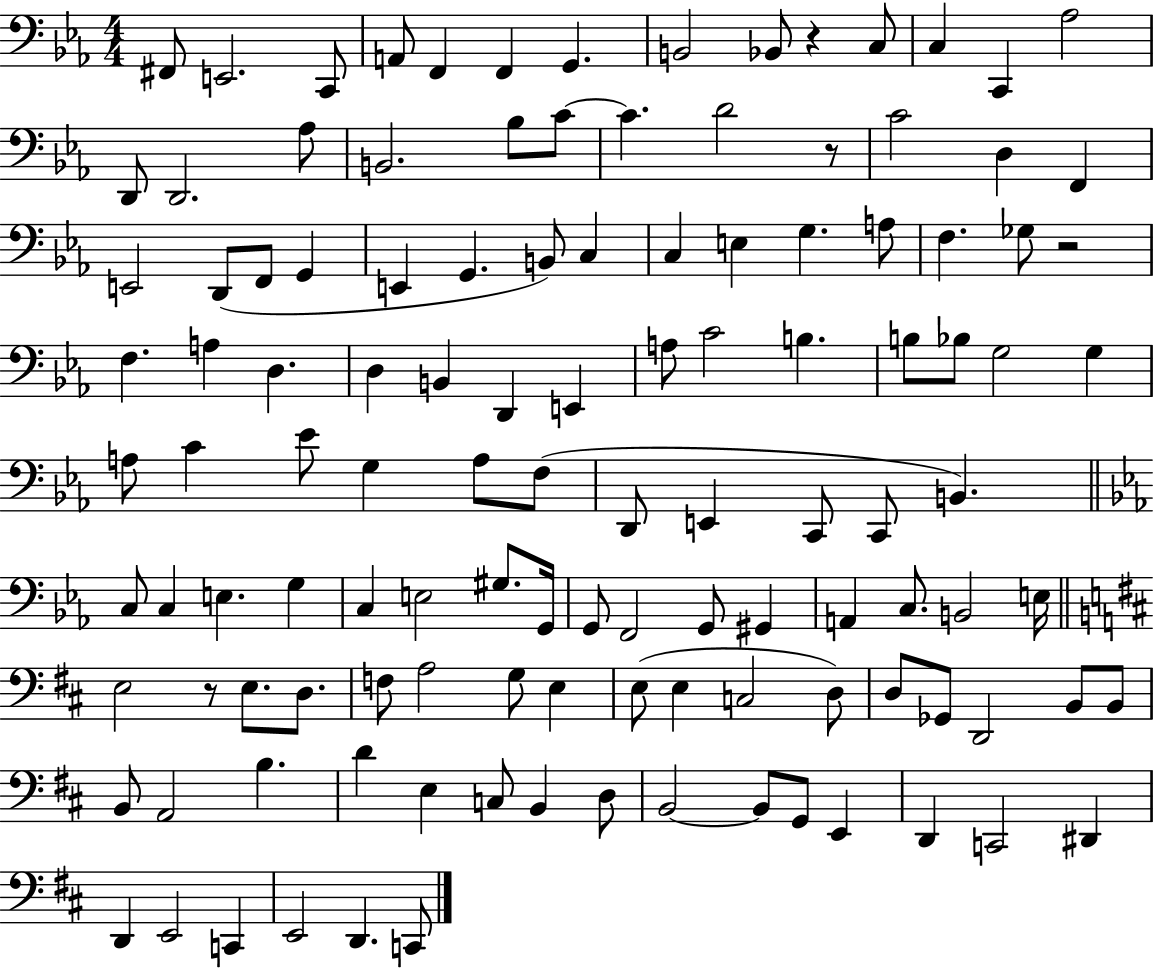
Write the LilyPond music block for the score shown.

{
  \clef bass
  \numericTimeSignature
  \time 4/4
  \key ees \major
  fis,8 e,2. c,8 | a,8 f,4 f,4 g,4. | b,2 bes,8 r4 c8 | c4 c,4 aes2 | \break d,8 d,2. aes8 | b,2. bes8 c'8~ | c'4. d'2 r8 | c'2 d4 f,4 | \break e,2 d,8( f,8 g,4 | e,4 g,4. b,8) c4 | c4 e4 g4. a8 | f4. ges8 r2 | \break f4. a4 d4. | d4 b,4 d,4 e,4 | a8 c'2 b4. | b8 bes8 g2 g4 | \break a8 c'4 ees'8 g4 a8 f8( | d,8 e,4 c,8 c,8 b,4.) | \bar "||" \break \key c \minor c8 c4 e4. g4 | c4 e2 gis8. g,16 | g,8 f,2 g,8 gis,4 | a,4 c8. b,2 e16 | \break \bar "||" \break \key d \major e2 r8 e8. d8. | f8 a2 g8 e4 | e8( e4 c2 d8) | d8 ges,8 d,2 b,8 b,8 | \break b,8 a,2 b4. | d'4 e4 c8 b,4 d8 | b,2~ b,8 g,8 e,4 | d,4 c,2 dis,4 | \break d,4 e,2 c,4 | e,2 d,4. c,8 | \bar "|."
}